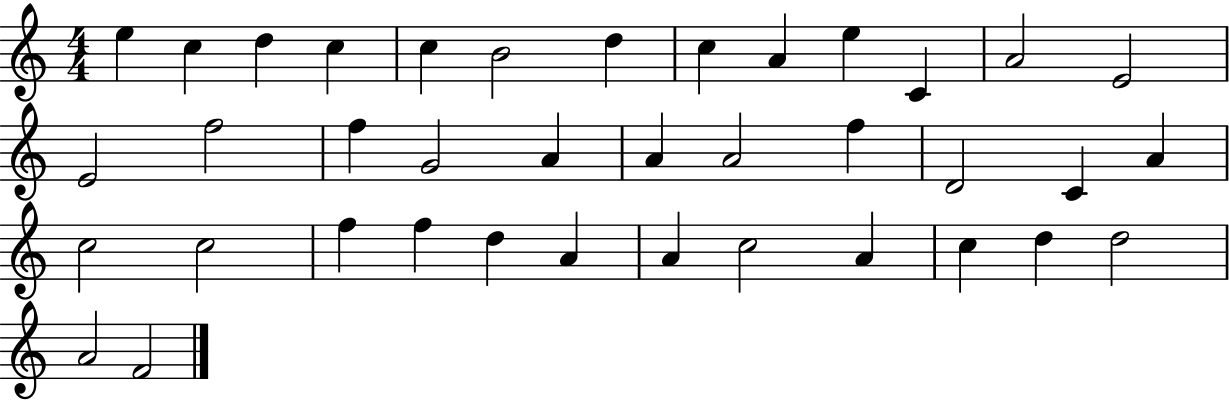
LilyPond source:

{
  \clef treble
  \numericTimeSignature
  \time 4/4
  \key c \major
  e''4 c''4 d''4 c''4 | c''4 b'2 d''4 | c''4 a'4 e''4 c'4 | a'2 e'2 | \break e'2 f''2 | f''4 g'2 a'4 | a'4 a'2 f''4 | d'2 c'4 a'4 | \break c''2 c''2 | f''4 f''4 d''4 a'4 | a'4 c''2 a'4 | c''4 d''4 d''2 | \break a'2 f'2 | \bar "|."
}